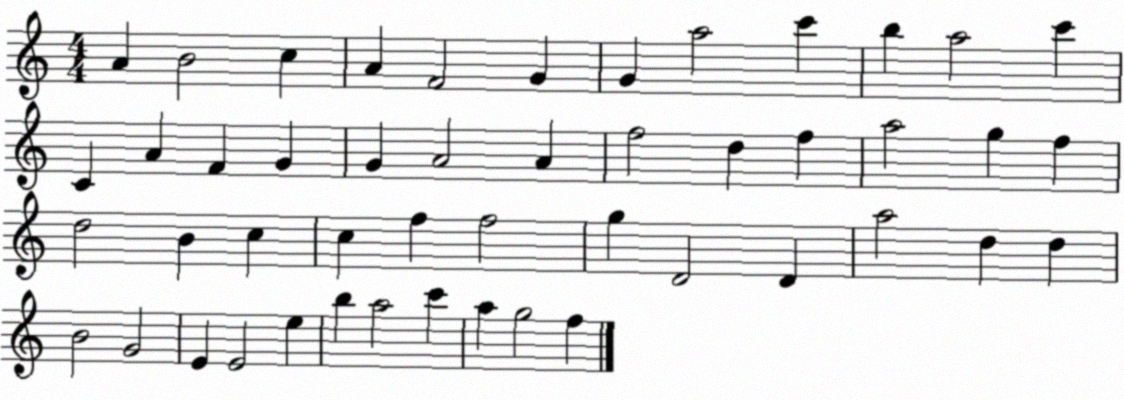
X:1
T:
M:4/4
L:1/8
K:C
A2 B4 c2 | A2 F4 G2 | G2 a4 c'2 | b2 a4 c'2 |
C2 A2 F2 G2 | G2 A4 A2 | f4 d2 f2 | a4 g2 f2 |
d4 B2 c2 | c2 f2 f4 | g2 D4 D2 | a4 d2 d2 |
B4 G4 | E2 E4 e2 | b2 a4 c'2 | a2 g4 f2 |]